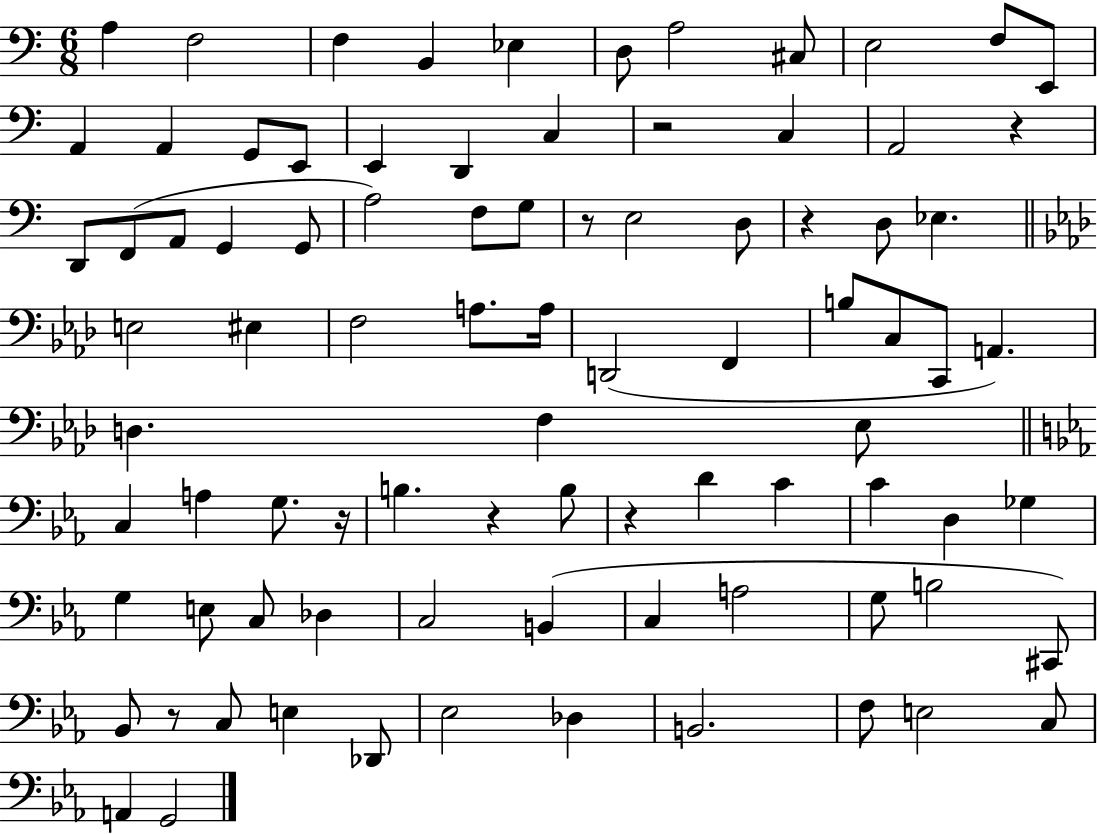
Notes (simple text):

A3/q F3/h F3/q B2/q Eb3/q D3/e A3/h C#3/e E3/h F3/e E2/e A2/q A2/q G2/e E2/e E2/q D2/q C3/q R/h C3/q A2/h R/q D2/e F2/e A2/e G2/q G2/e A3/h F3/e G3/e R/e E3/h D3/e R/q D3/e Eb3/q. E3/h E#3/q F3/h A3/e. A3/s D2/h F2/q B3/e C3/e C2/e A2/q. D3/q. F3/q Eb3/e C3/q A3/q G3/e. R/s B3/q. R/q B3/e R/q D4/q C4/q C4/q D3/q Gb3/q G3/q E3/e C3/e Db3/q C3/h B2/q C3/q A3/h G3/e B3/h C#2/e Bb2/e R/e C3/e E3/q Db2/e Eb3/h Db3/q B2/h. F3/e E3/h C3/e A2/q G2/h